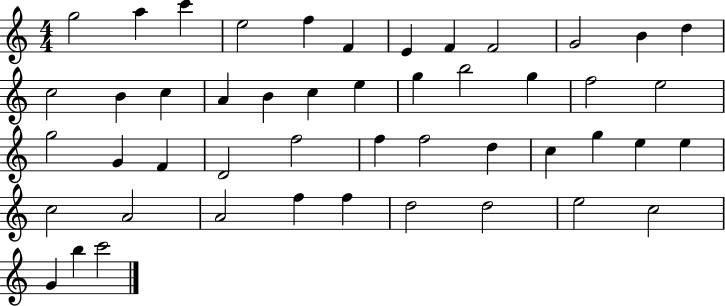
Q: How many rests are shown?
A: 0